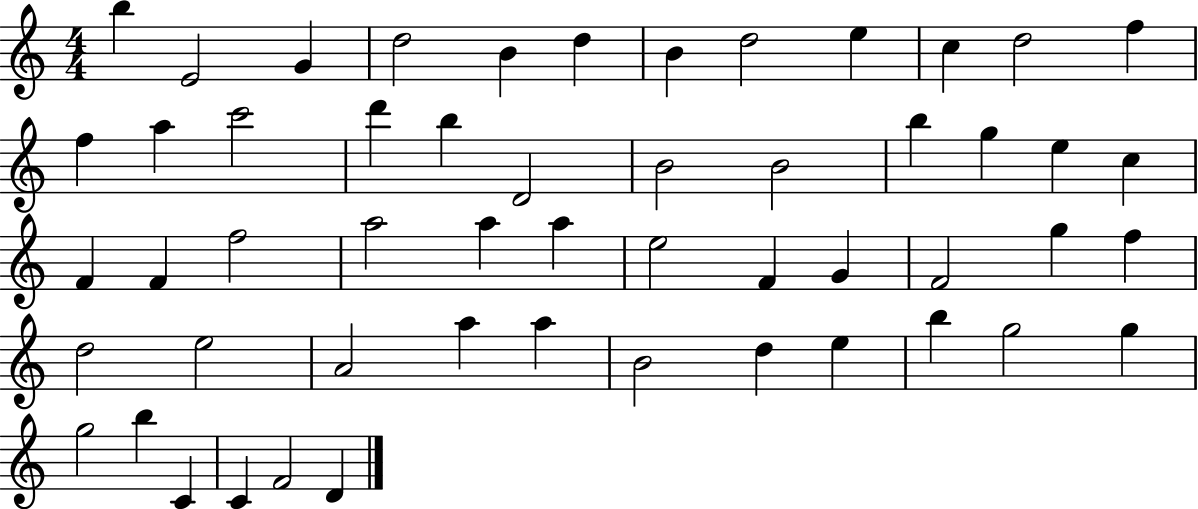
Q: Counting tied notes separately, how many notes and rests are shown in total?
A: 53